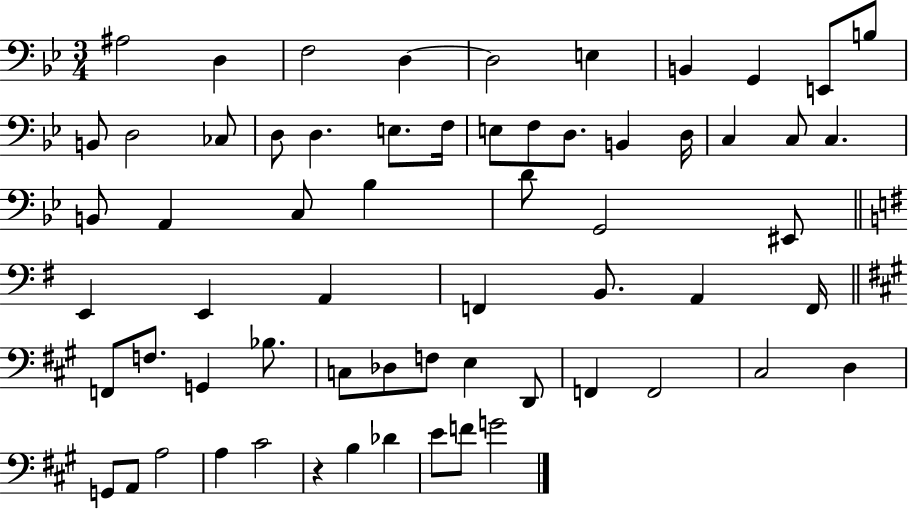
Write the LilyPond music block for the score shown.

{
  \clef bass
  \numericTimeSignature
  \time 3/4
  \key bes \major
  ais2 d4 | f2 d4~ | d2 e4 | b,4 g,4 e,8 b8 | \break b,8 d2 ces8 | d8 d4. e8. f16 | e8 f8 d8. b,4 d16 | c4 c8 c4. | \break b,8 a,4 c8 bes4 | d'8 g,2 eis,8 | \bar "||" \break \key e \minor e,4 e,4 a,4 | f,4 b,8. a,4 f,16 | \bar "||" \break \key a \major f,8 f8. g,4 bes8. | c8 des8 f8 e4 d,8 | f,4 f,2 | cis2 d4 | \break g,8 a,8 a2 | a4 cis'2 | r4 b4 des'4 | e'8 f'8 g'2 | \break \bar "|."
}